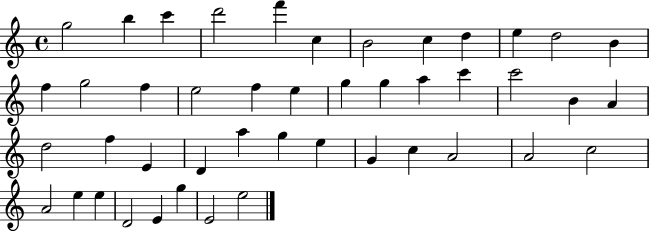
{
  \clef treble
  \time 4/4
  \defaultTimeSignature
  \key c \major
  g''2 b''4 c'''4 | d'''2 f'''4 c''4 | b'2 c''4 d''4 | e''4 d''2 b'4 | \break f''4 g''2 f''4 | e''2 f''4 e''4 | g''4 g''4 a''4 c'''4 | c'''2 b'4 a'4 | \break d''2 f''4 e'4 | d'4 a''4 g''4 e''4 | g'4 c''4 a'2 | a'2 c''2 | \break a'2 e''4 e''4 | d'2 e'4 g''4 | e'2 e''2 | \bar "|."
}